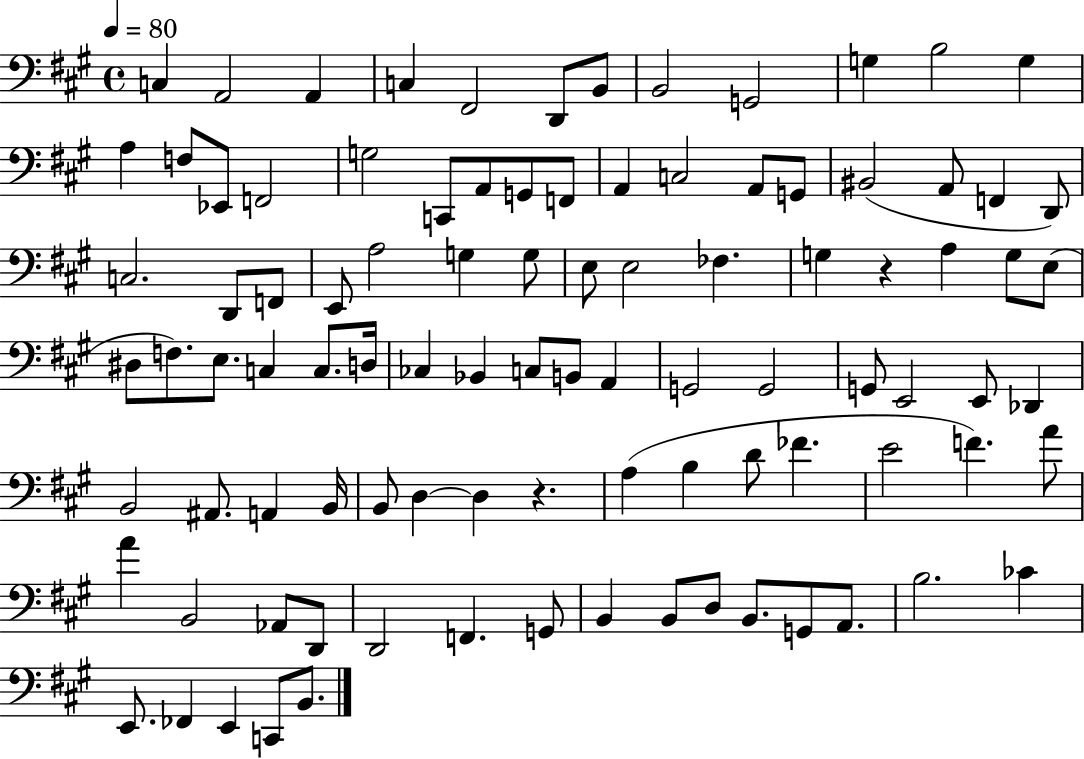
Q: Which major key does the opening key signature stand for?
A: A major